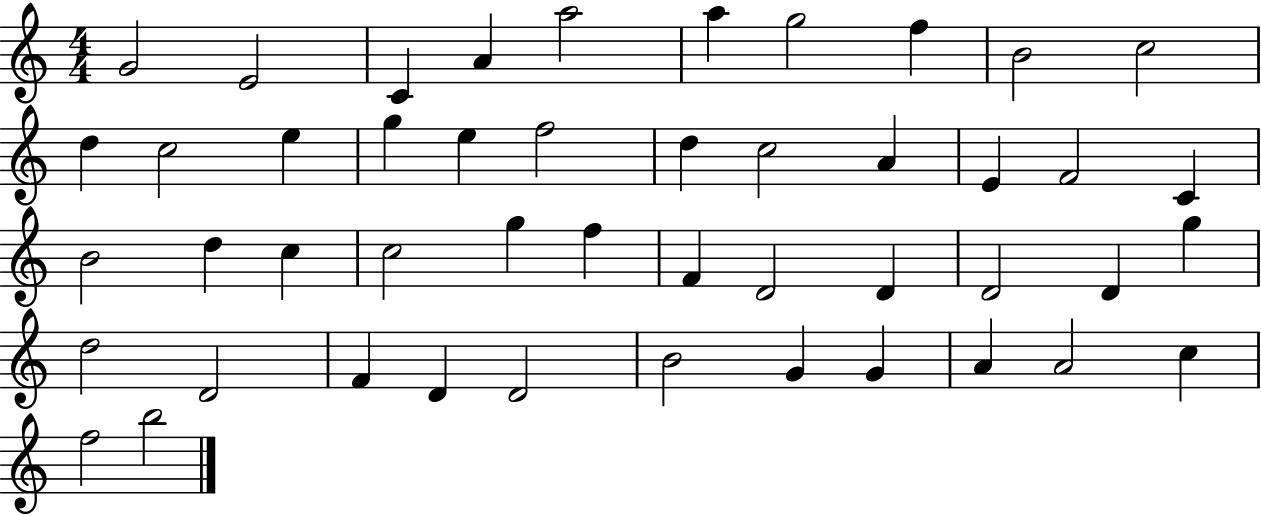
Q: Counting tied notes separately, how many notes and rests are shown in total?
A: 47